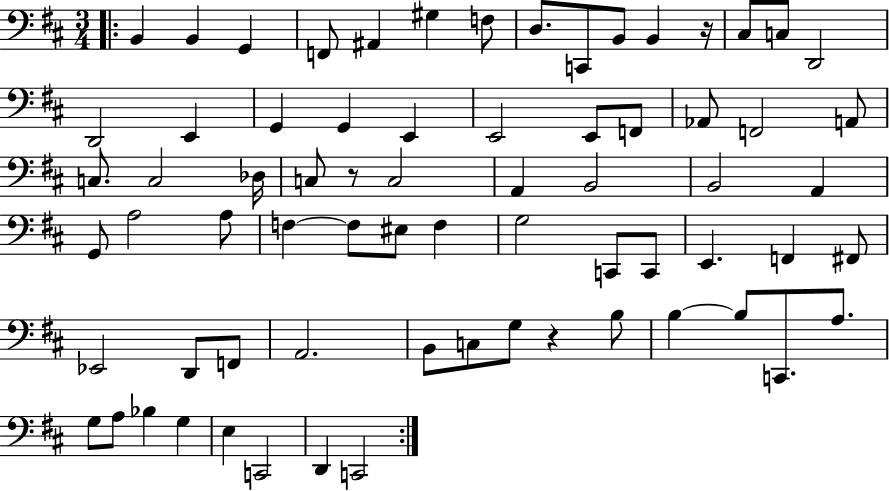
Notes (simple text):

B2/q B2/q G2/q F2/e A#2/q G#3/q F3/e D3/e. C2/e B2/e B2/q R/s C#3/e C3/e D2/h D2/h E2/q G2/q G2/q E2/q E2/h E2/e F2/e Ab2/e F2/h A2/e C3/e. C3/h Db3/s C3/e R/e C3/h A2/q B2/h B2/h A2/q G2/e A3/h A3/e F3/q F3/e E#3/e F3/q G3/h C2/e C2/e E2/q. F2/q F#2/e Eb2/h D2/e F2/e A2/h. B2/e C3/e G3/e R/q B3/e B3/q B3/e C2/e. A3/e. G3/e A3/e Bb3/q G3/q E3/q C2/h D2/q C2/h